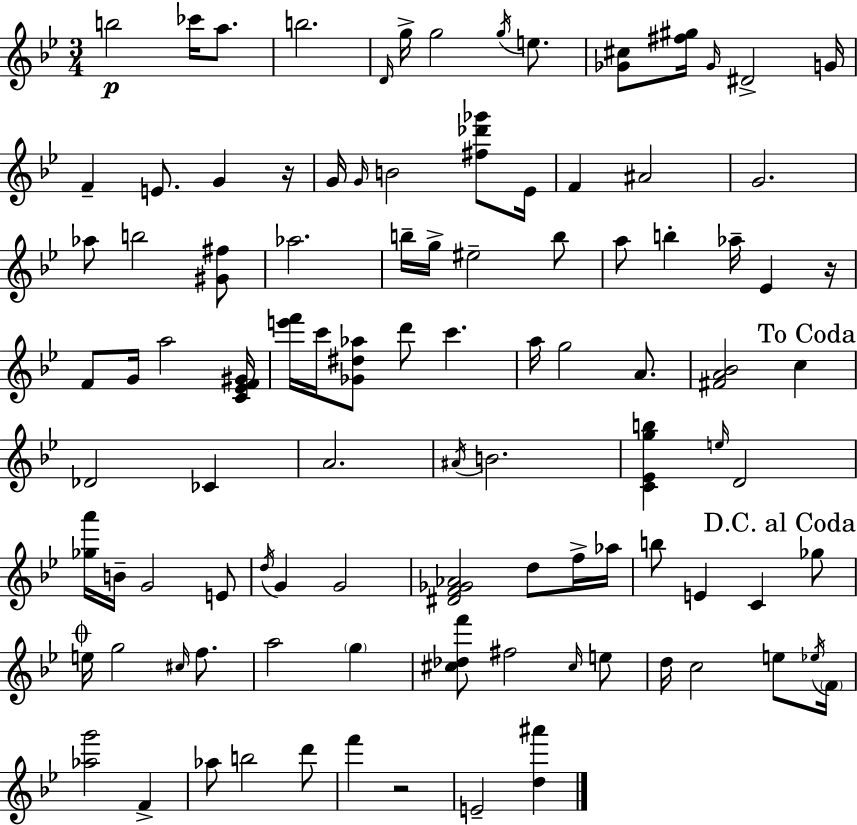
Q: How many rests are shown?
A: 3